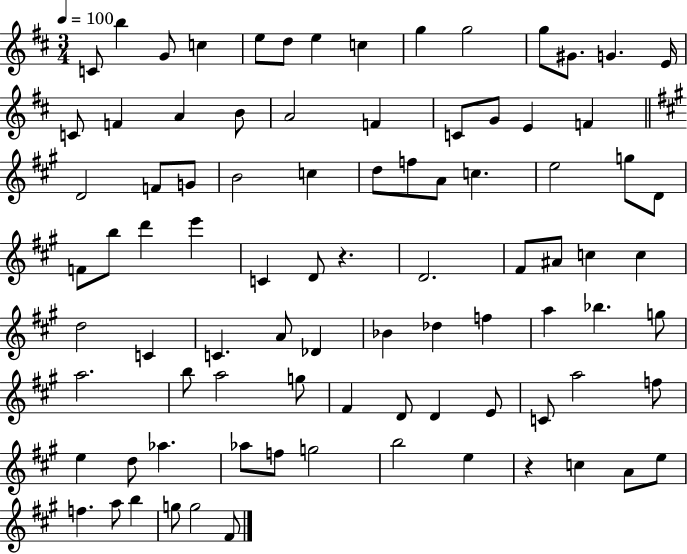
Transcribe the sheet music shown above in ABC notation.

X:1
T:
M:3/4
L:1/8
Q:1/4=100
K:D
=C b2 G =c2 | e d e2 =c2 | g2 g4 | g ^G3/2 =G3 E/2 |
=C =F2 A2 B | A4 =F2 | =C G E2 =F2 ||
K:A
D4 =F =G | B4 =c2 | d =f A =c3 | e4 =g D |
=F b d'2 e'2 | =C2 D z3 | D6 | F ^A =c2 =c2 |
d4 =C2 | =C3 A _D2 | _B2 _d2 =f2 | a2 _b3 =g |
a6 | b a4 =g | F2 D D2 E | =C a4 =f |
e2 d _a3 | _a =f =g4 | b4 e2 | z2 =c2 A e |
=f3 a b2 | =g =g4 F |]